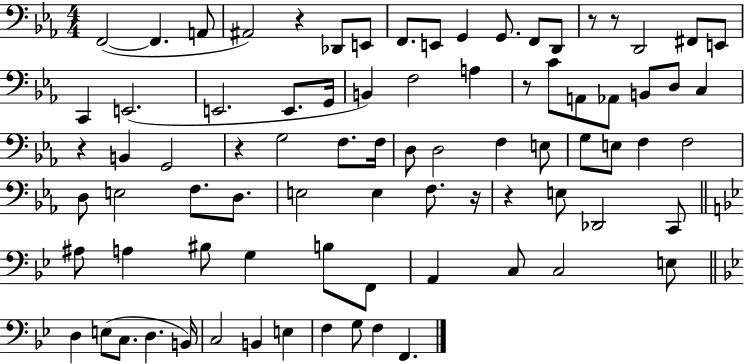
F2/h F2/q. A2/e A#2/h R/q Db2/e E2/e F2/e. E2/e G2/q G2/e. F2/e D2/e R/e R/e D2/h F#2/e E2/e C2/q E2/h. E2/h. E2/e. G2/s B2/q F3/h A3/q R/e C4/e A2/e Ab2/e B2/e D3/e C3/q R/q B2/q G2/h R/q G3/h F3/e. F3/s D3/e D3/h F3/q E3/e G3/e E3/e F3/q F3/h D3/e E3/h F3/e. D3/e. E3/h E3/q F3/e. R/s R/q E3/e Db2/h C2/e A#3/e A3/q B#3/e G3/q B3/e F2/e A2/q C3/e C3/h E3/e D3/q E3/e C3/e. D3/q. B2/s C3/h B2/q E3/q F3/q G3/e F3/q F2/q.